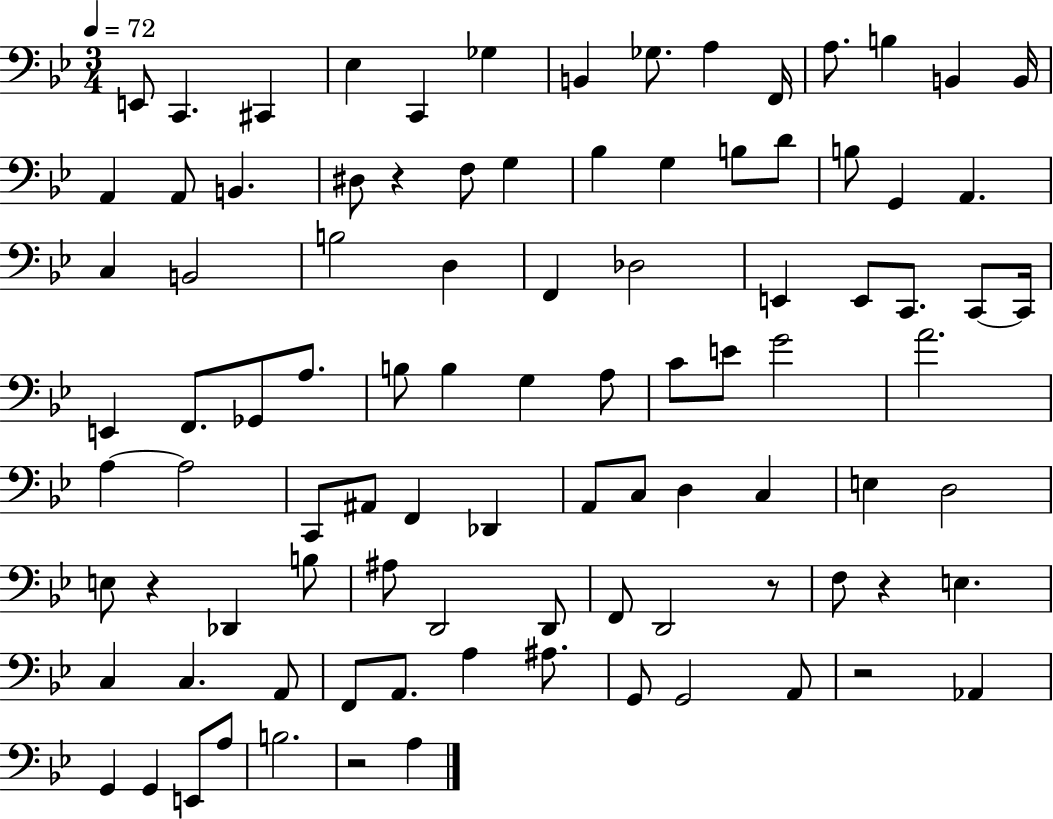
{
  \clef bass
  \numericTimeSignature
  \time 3/4
  \key bes \major
  \tempo 4 = 72
  e,8 c,4. cis,4 | ees4 c,4 ges4 | b,4 ges8. a4 f,16 | a8. b4 b,4 b,16 | \break a,4 a,8 b,4. | dis8 r4 f8 g4 | bes4 g4 b8 d'8 | b8 g,4 a,4. | \break c4 b,2 | b2 d4 | f,4 des2 | e,4 e,8 c,8. c,8~ c,16 | \break e,4 f,8. ges,8 a8. | b8 b4 g4 a8 | c'8 e'8 g'2 | a'2. | \break a4~ a2 | c,8 ais,8 f,4 des,4 | a,8 c8 d4 c4 | e4 d2 | \break e8 r4 des,4 b8 | ais8 d,2 d,8 | f,8 d,2 r8 | f8 r4 e4. | \break c4 c4. a,8 | f,8 a,8. a4 ais8. | g,8 g,2 a,8 | r2 aes,4 | \break g,4 g,4 e,8 a8 | b2. | r2 a4 | \bar "|."
}